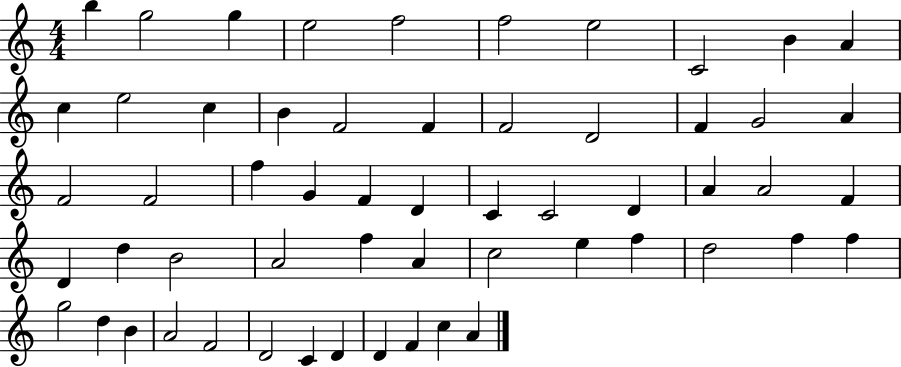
{
  \clef treble
  \numericTimeSignature
  \time 4/4
  \key c \major
  b''4 g''2 g''4 | e''2 f''2 | f''2 e''2 | c'2 b'4 a'4 | \break c''4 e''2 c''4 | b'4 f'2 f'4 | f'2 d'2 | f'4 g'2 a'4 | \break f'2 f'2 | f''4 g'4 f'4 d'4 | c'4 c'2 d'4 | a'4 a'2 f'4 | \break d'4 d''4 b'2 | a'2 f''4 a'4 | c''2 e''4 f''4 | d''2 f''4 f''4 | \break g''2 d''4 b'4 | a'2 f'2 | d'2 c'4 d'4 | d'4 f'4 c''4 a'4 | \break \bar "|."
}